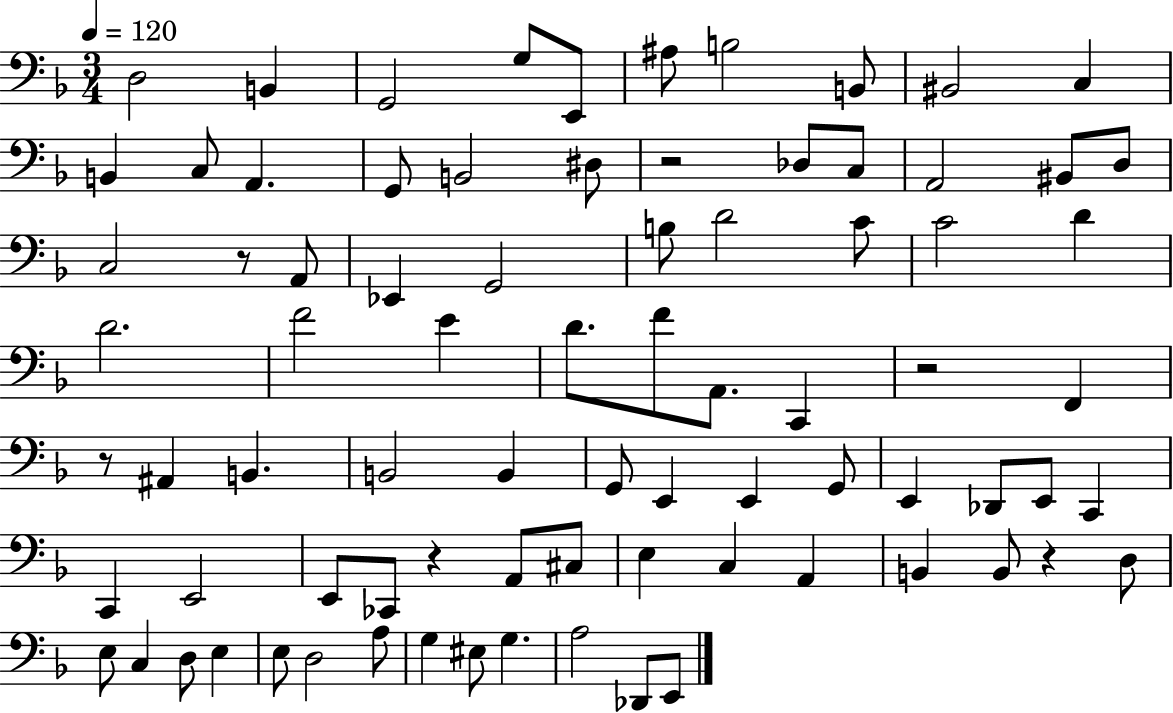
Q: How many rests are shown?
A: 6